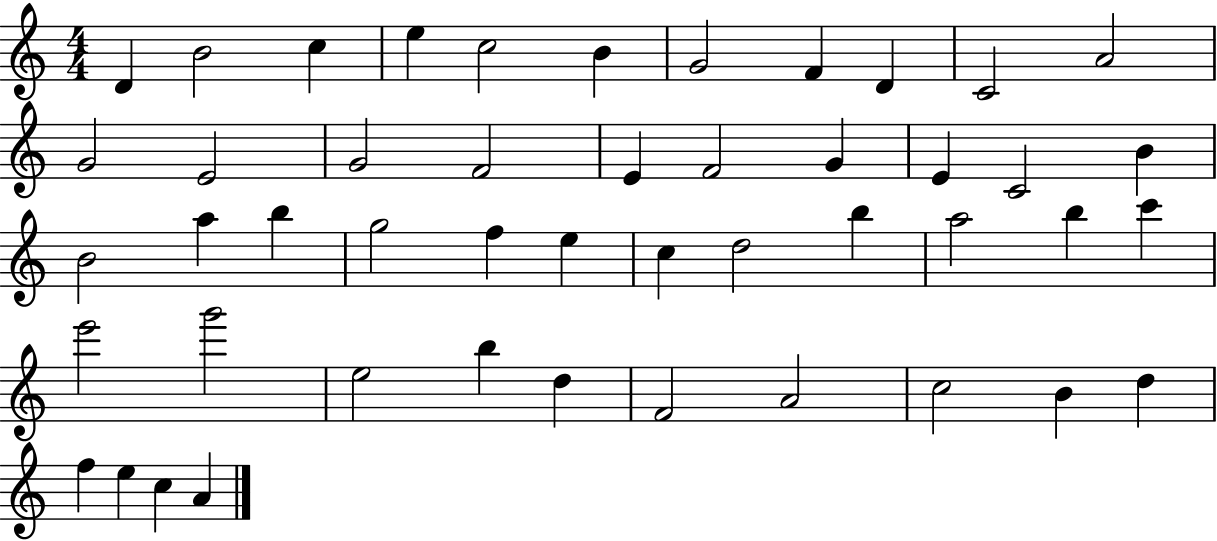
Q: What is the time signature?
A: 4/4